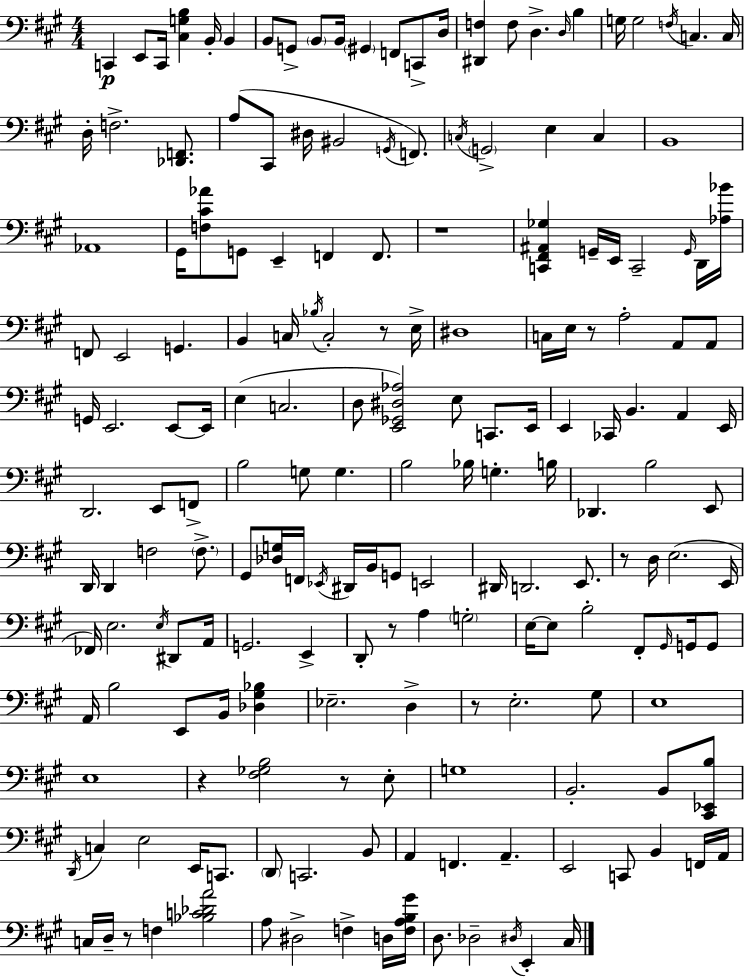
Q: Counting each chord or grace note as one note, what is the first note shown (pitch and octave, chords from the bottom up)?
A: C2